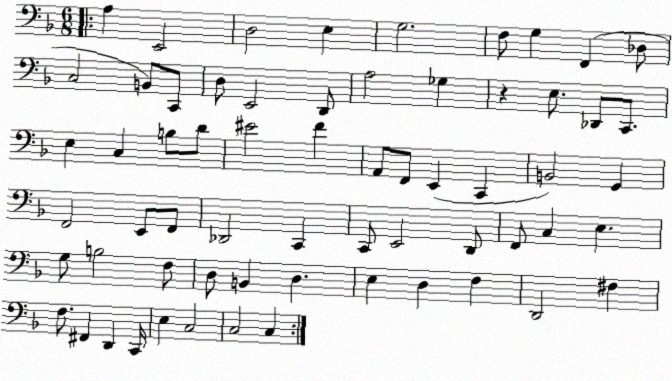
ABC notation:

X:1
T:
M:6/8
L:1/8
K:F clef=bass
|: A,2 E,,4 | D,4 E,2 | G,6 | F, G,2 (F,,2 _D, |
C,4 =B,,) C,, | D, E,,4 D,, | A,4 _G,2 | z2 E,3/2 _D,, C,,3/2 |
E,2 C,2 =B, D | ^E4 F2 | A,, F,, (E,,2 C,,2 | =B,,4) G,,2 |
F,,4 E,, F,, | _D,,4 C,,2 | C,, E,,4 D,, | F,, C,2 E,3 |
G, =B,4 F, | D, =B,,2 D,3 | E,2 D,2 F,2 | D,,4 ^F,2 |
F,3/2 ^F,,2 D,,2 C,,/2 | E,2 C,4 | C,4 C,2 :|